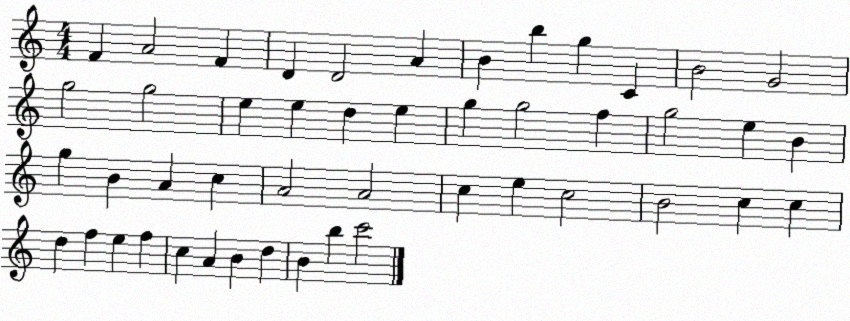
X:1
T:
M:4/4
L:1/8
K:C
F2 A4 F2 | D2 D4 A2 | B2 b2 g2 C2 | B4 G4 |
g4 g4 | e2 e2 d2 e2 | g2 g4 f2 | g4 e2 B2 |
g2 B2 A2 c2 | A4 A4 | c2 e2 c4 | B4 c2 c2 |
d2 f2 e2 f2 | c2 A2 B2 d2 | B2 b2 c'4 |]